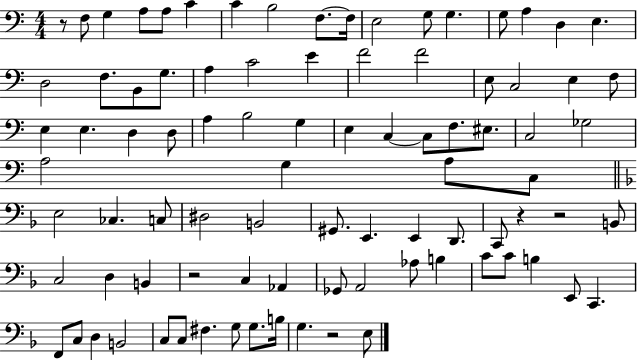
R/e F3/e G3/q A3/e A3/e C4/q C4/q B3/h F3/e. F3/s E3/h G3/e G3/q. G3/e A3/q D3/q E3/q. D3/h F3/e. B2/e G3/e. A3/q C4/h E4/q F4/h F4/h E3/e C3/h E3/q F3/e E3/q E3/q. D3/q D3/e A3/q B3/h G3/q E3/q C3/q C3/e F3/e. E#3/e. C3/h Gb3/h A3/h G3/q A3/e C3/e E3/h Cb3/q. C3/e D#3/h B2/h G#2/e. E2/q. E2/q D2/e. C2/e R/q R/h B2/e C3/h D3/q B2/q R/h C3/q Ab2/q Gb2/e A2/h Ab3/e B3/q C4/e C4/e B3/q E2/e C2/q. F2/e C3/e D3/q B2/h C3/e C3/e F#3/q. G3/e G3/e. B3/s G3/q. R/h E3/e